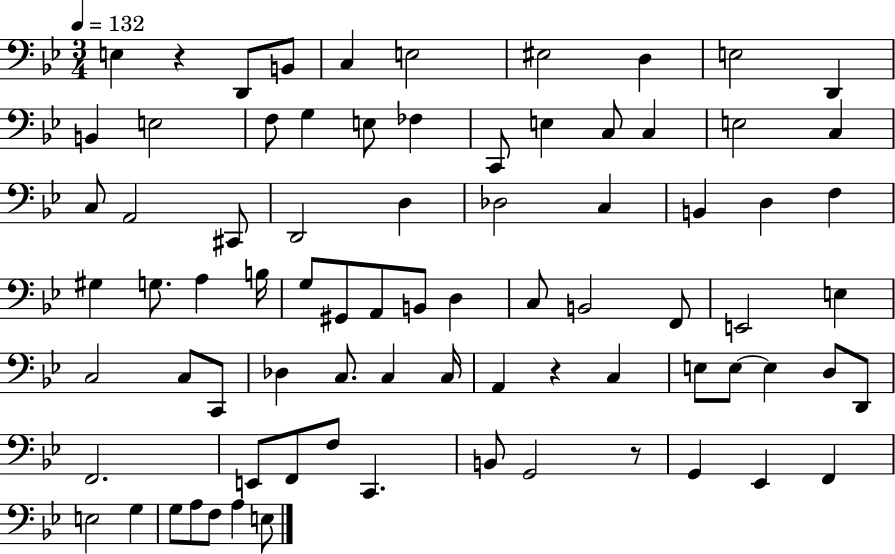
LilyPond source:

{
  \clef bass
  \numericTimeSignature
  \time 3/4
  \key bes \major
  \tempo 4 = 132
  e4 r4 d,8 b,8 | c4 e2 | eis2 d4 | e2 d,4 | \break b,4 e2 | f8 g4 e8 fes4 | c,8 e4 c8 c4 | e2 c4 | \break c8 a,2 cis,8 | d,2 d4 | des2 c4 | b,4 d4 f4 | \break gis4 g8. a4 b16 | g8 gis,8 a,8 b,8 d4 | c8 b,2 f,8 | e,2 e4 | \break c2 c8 c,8 | des4 c8. c4 c16 | a,4 r4 c4 | e8 e8~ e4 d8 d,8 | \break f,2. | e,8 f,8 f8 c,4. | b,8 g,2 r8 | g,4 ees,4 f,4 | \break e2 g4 | g8 a8 f8 a4 e8 | \bar "|."
}